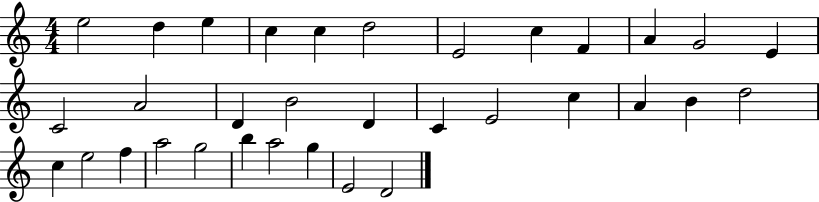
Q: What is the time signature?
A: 4/4